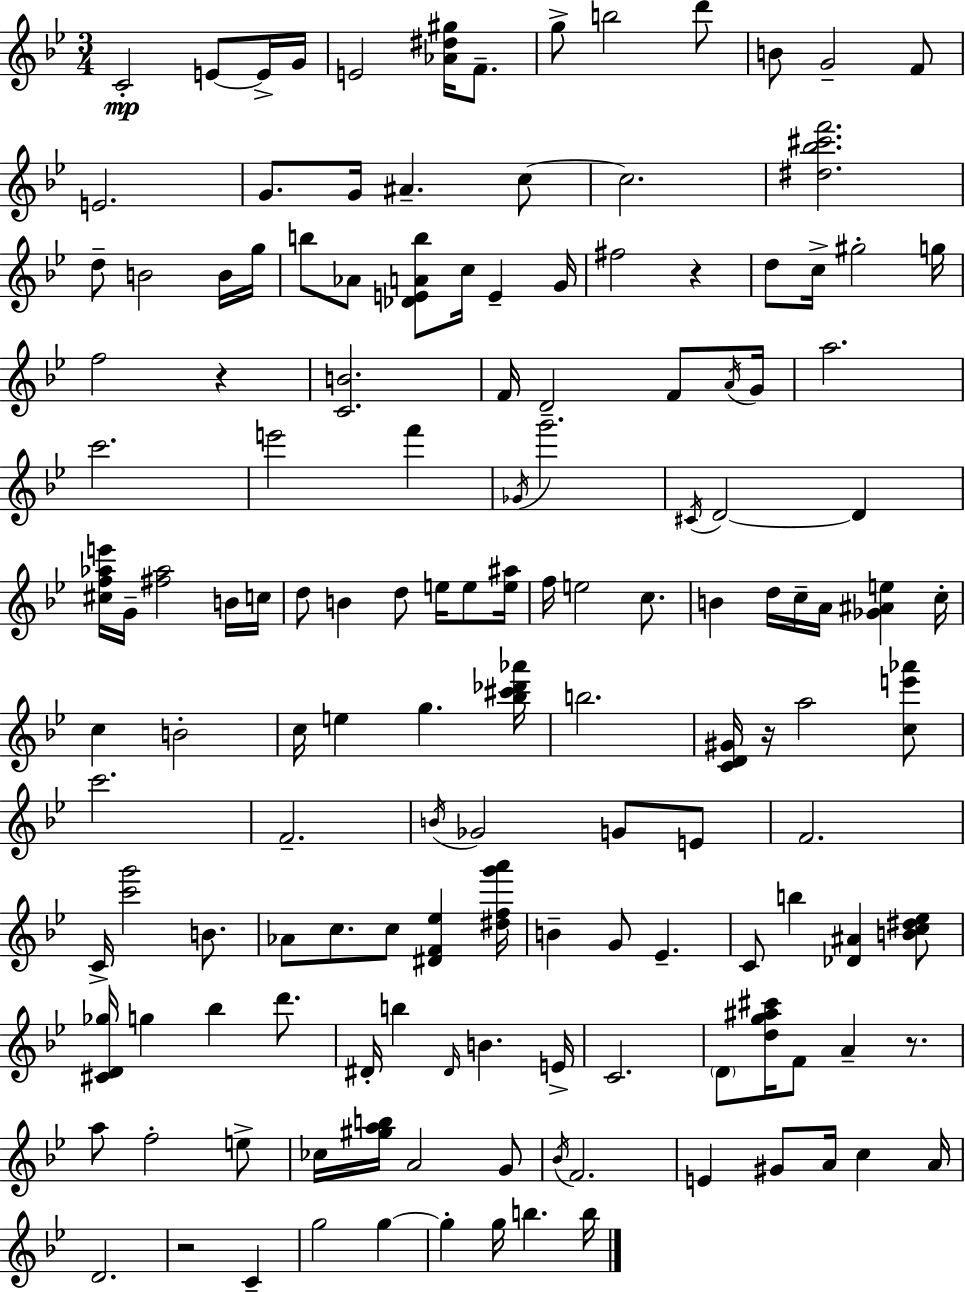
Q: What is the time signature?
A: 3/4